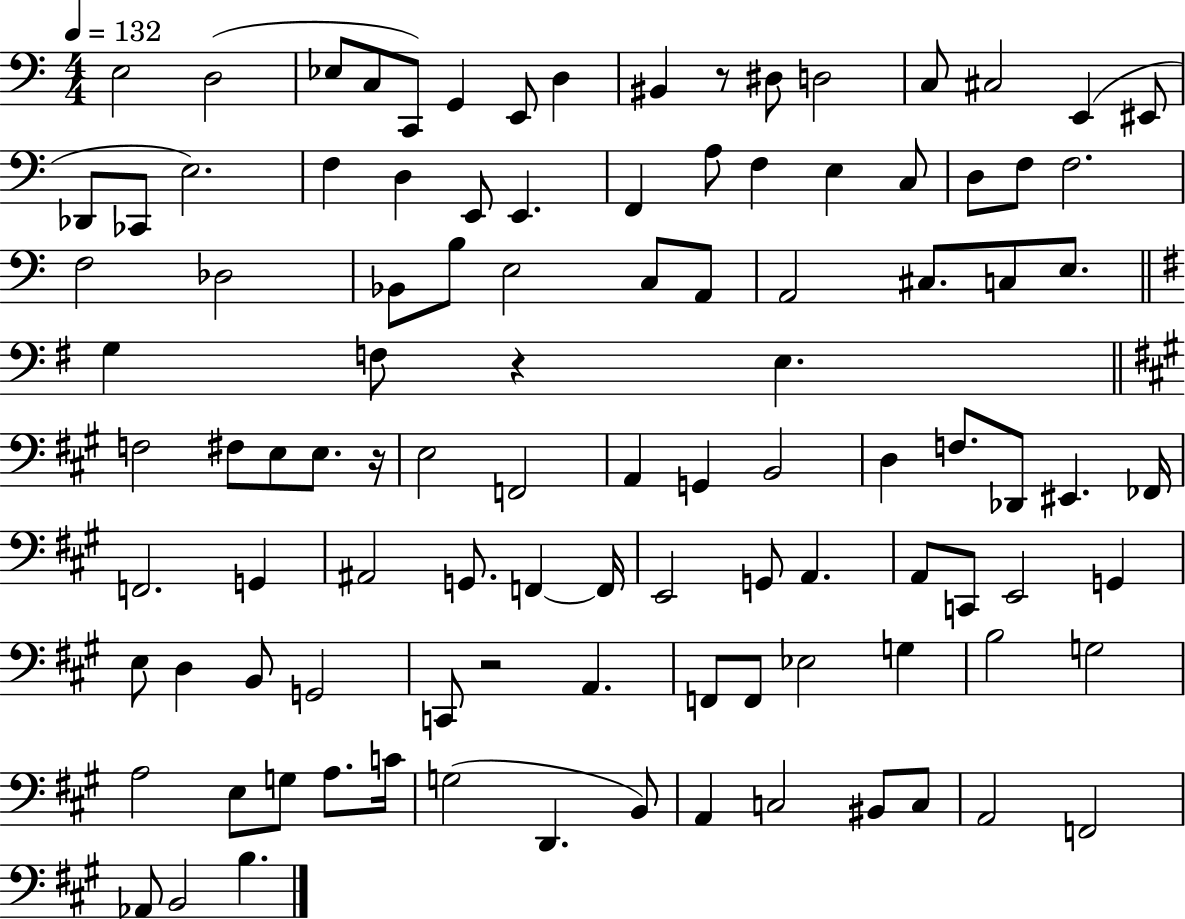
X:1
T:
M:4/4
L:1/8
Q:1/4=132
K:C clef=bass
E,4 (D,4 | _E, C, C,,) G,,2 =E,, D,2 | ^B,,2 z ^D, =D,4 | C, ^C,4 (E,,2 ^E,, |
_D,, _C,, E,6) | F,2 D,2 E,, E,,3 | F,,2 A, F,2 E,2 C, | D, F, F,6 |
F,4 _D,4 | _B,, =B, E,4 C, A,, | A,,4 ^C,3/2 =C, E,3/2 ||
K:Em clef=bass
G,2 =F, z2 E,3 ||
K:A clef=bass
=F,4 ^F, E, E,3/2 z/2 | E,4 =F,,4 | A,,2 =G,,2 B,,4 | D,2 =F,3/2 _D,, ^E,,3 _F,,/2 |
=F,,6 =G,,2 | ^A,,4 =G,,3/2 =F,,2- =F,,/2 | E,,4 =G,, A,,3 | A,, =C,, E,,4 =G,,2 |
E, D,2 B,, =G,,4 | =C,, z4 A,,3 | =F,, =F,, _E,4 =G,2 | B,4 =G,4 |
A,4 E, =G, A,3/2 =C/2 | (=G,4 D,,3 B,,) | A,,2 =C,4 ^B,, =C, | A,,4 =F,,4 |
_A,, B,,4 B,3 |]